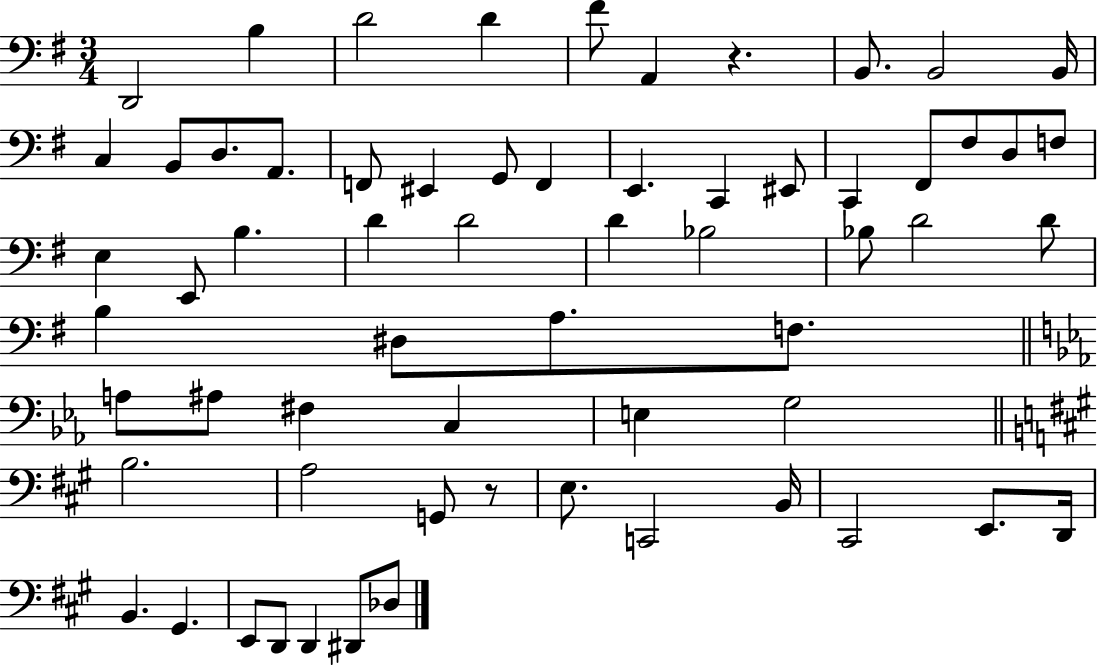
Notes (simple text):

D2/h B3/q D4/h D4/q F#4/e A2/q R/q. B2/e. B2/h B2/s C3/q B2/e D3/e. A2/e. F2/e E#2/q G2/e F2/q E2/q. C2/q E#2/e C2/q F#2/e F#3/e D3/e F3/e E3/q E2/e B3/q. D4/q D4/h D4/q Bb3/h Bb3/e D4/h D4/e B3/q D#3/e A3/e. F3/e. A3/e A#3/e F#3/q C3/q E3/q G3/h B3/h. A3/h G2/e R/e E3/e. C2/h B2/s C#2/h E2/e. D2/s B2/q. G#2/q. E2/e D2/e D2/q D#2/e Db3/e